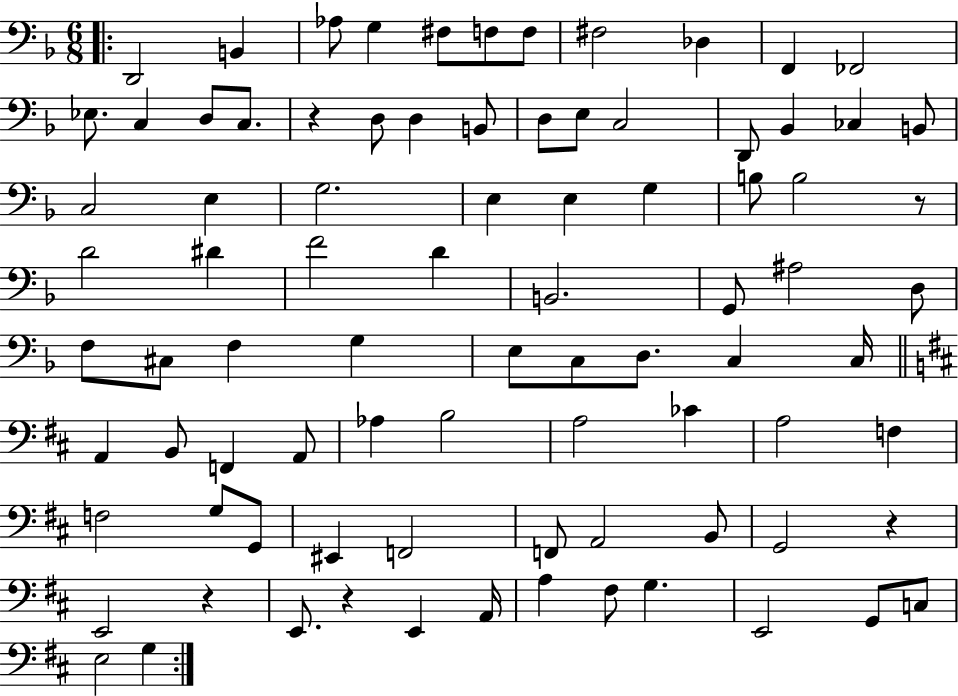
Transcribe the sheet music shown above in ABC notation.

X:1
T:
M:6/8
L:1/8
K:F clef=bass
|: D,,4 =B,,2 | _A, G,2 ^F, =F, =F, | ^F,4 _D,2 | F,,2 _F,,4 |
_E,3/2 C,2 D, C,3/2 | z2 D, D,2 =B,, | D, E, C,4 | D,, B,,2 _C,2 =B,, |
C,4 E,2 | G,6 | E,2 E,2 G,2 | =B, =B,4 z |
D4 ^D2 | F4 D2 | =B,,6 | G,, ^A,4 D, |
F, ^C, F,2 G,2 | E, C, D,3/2 C,2 C,/2 ||
K:D clef=bass
A,,2 B,, =F,,2 A,, | _A,2 B,4 | A,4 _C2 | A,4 =F,2 |
=F,4 G, G,, | ^E,,2 =F,,4 | =F,, A,,4 B,, | G,,4 z2 |
E,,4 z2 | E,,3/2 z2 E,,2 A,,/2 | A,2 F, G,3 | E,,4 G,, =C, |
E,4 G,2 :|